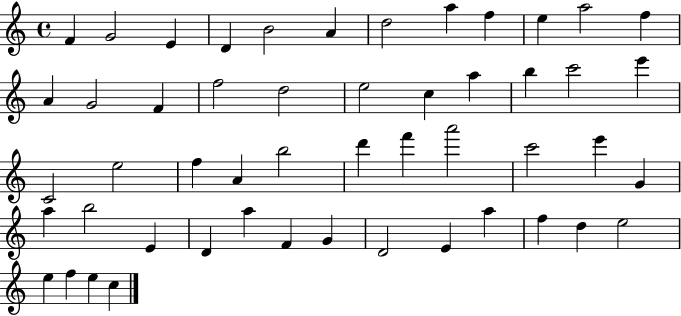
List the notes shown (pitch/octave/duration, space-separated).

F4/q G4/h E4/q D4/q B4/h A4/q D5/h A5/q F5/q E5/q A5/h F5/q A4/q G4/h F4/q F5/h D5/h E5/h C5/q A5/q B5/q C6/h E6/q C4/h E5/h F5/q A4/q B5/h D6/q F6/q A6/h C6/h E6/q G4/q A5/q B5/h E4/q D4/q A5/q F4/q G4/q D4/h E4/q A5/q F5/q D5/q E5/h E5/q F5/q E5/q C5/q